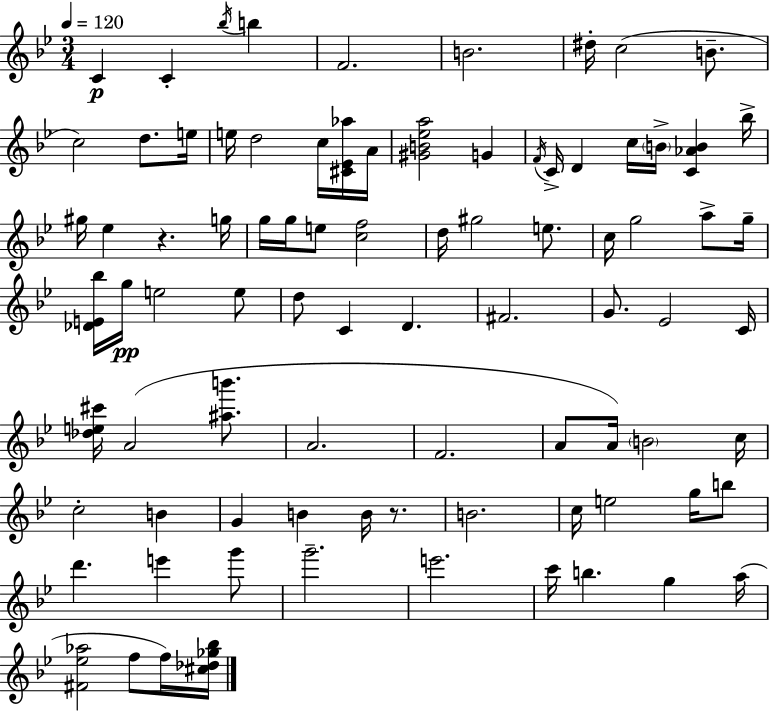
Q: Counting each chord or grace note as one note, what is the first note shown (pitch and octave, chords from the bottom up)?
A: C4